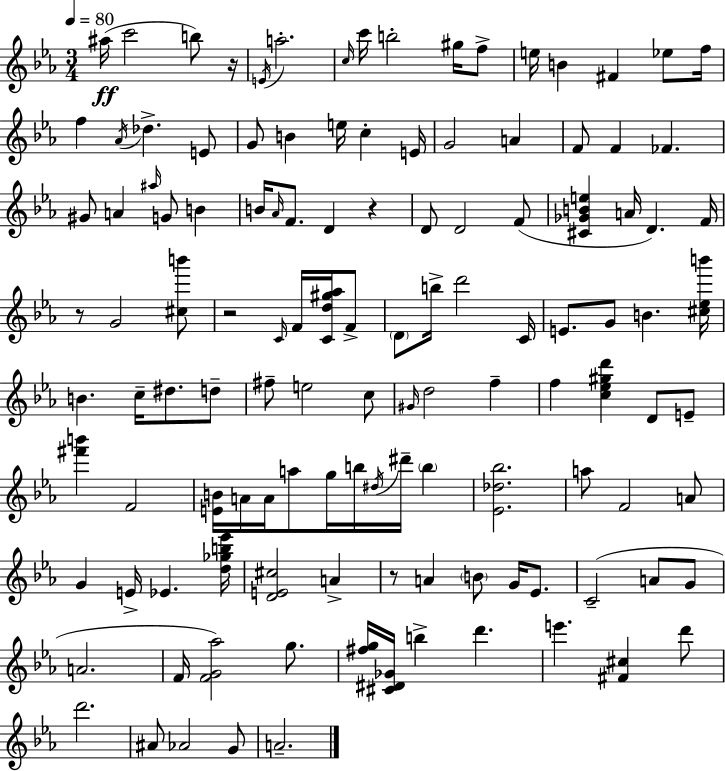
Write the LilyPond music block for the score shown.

{
  \clef treble
  \numericTimeSignature
  \time 3/4
  \key c \minor
  \tempo 4 = 80
  ais''16(\ff c'''2 b''8) r16 | \acciaccatura { e'16 } a''2.-. | \grace { c''16 } c'''16 b''2-. gis''16 f''8-> | e''16 b'4 fis'4 ees''8 f''16 | \break f''4 \acciaccatura { aes'16 } des''4.-> e'8 | g'8 b'4 e''16 c''4-. e'16 | g'2 a'4 | f'8 f'4 fes'4. | \break gis'8 a'4 \grace { ais''16 } g'8 b'4 | b'16 \grace { aes'16 } f'8. d'4 r4 | d'8 d'2 f'8( | <cis' ges' b' e''>4 a'16 d'4.) f'16 | \break r8 g'2 <cis'' b'''>8 | r2 \grace { c'16 } f'16 <c' d'' gis'' aes''>16 f'8-> | \parenthesize d'8 b''16-> d'''2 c'16 | e'8. g'8 b'4. <cis'' ees'' b'''>16 | \break b'4. c''16-- dis''8. d''8-- | fis''8-- e''2 c''8 | \grace { gis'16 } d''2 f''4-- | f''4 <c'' ees'' gis'' d'''>4 d'8 e'8-- | \break <fis''' b'''>4 f'2 | <e' b'>16 a'16 a'16 a''8 g''16 b''16 \acciaccatura { dis''16 } dis'''16-- \parenthesize b''4 | <ees' des'' bes''>2. | a''8 f'2 a'8 | \break g'4 e'16-> ees'4. <d'' ges'' b'' ees'''>16 | <d' e' cis''>2 a'4-> | r8 a'4 \parenthesize b'8 g'16 ees'8. | c'2--( a'8 g'8 | \break a'2. | f'16 <f' g' aes''>2) g''8. | <fis'' g''>16 <cis' dis' ges'>16 b''4-> d'''4. | e'''4. <fis' cis''>4 d'''8 | \break d'''2. | ais'8 aes'2 g'8 | a'2.-- | \bar "|."
}